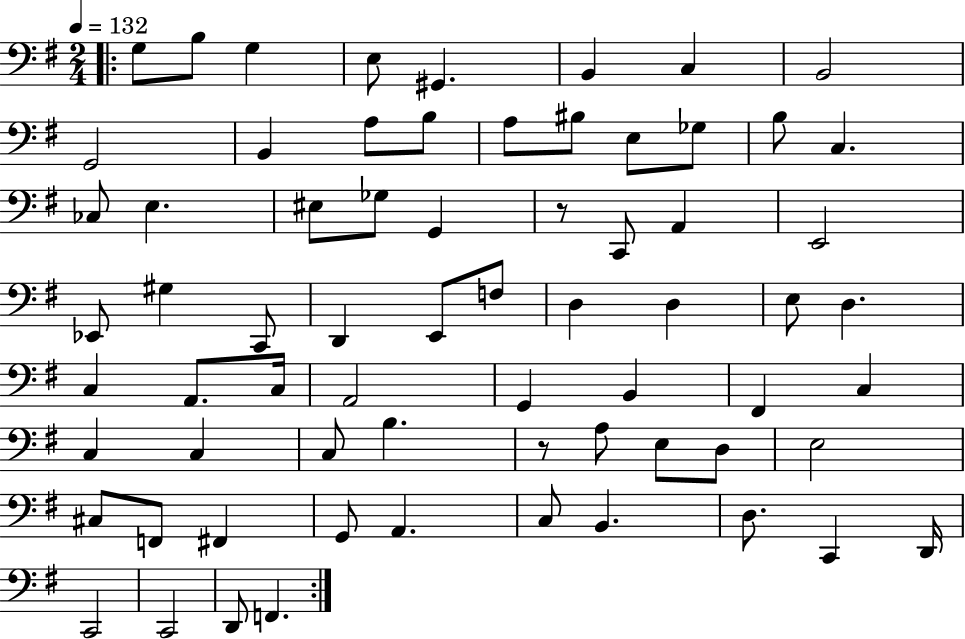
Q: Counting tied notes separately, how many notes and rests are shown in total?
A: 68